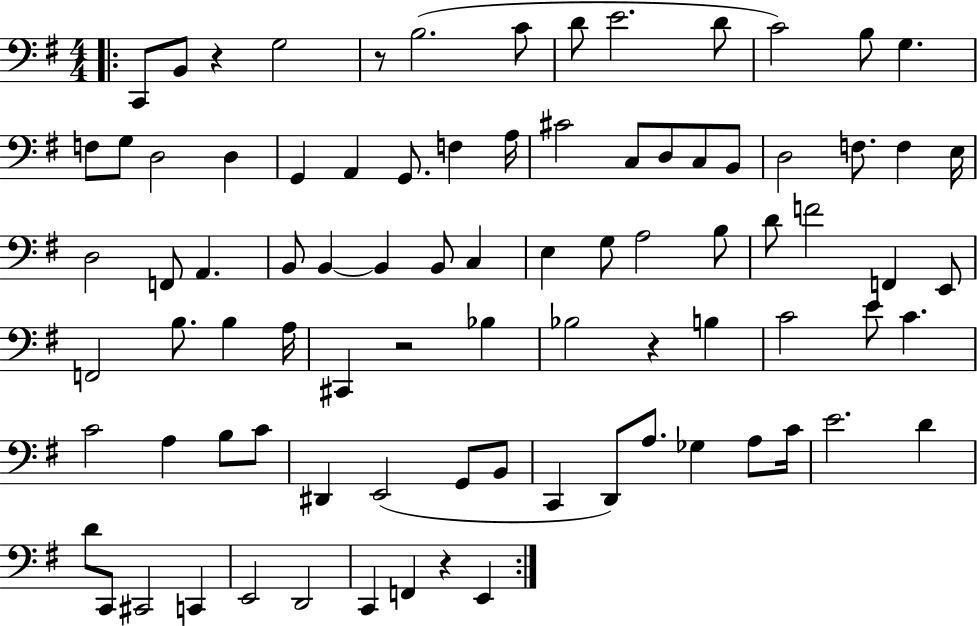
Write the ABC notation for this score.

X:1
T:
M:4/4
L:1/8
K:G clef=bass
|: C,, B,, z2 G,4 | z (B,6 C | D E6 D | C4) B, G,3 |
=F, G, D,4 D,2 | G,,2 A,,2 G,,3/2 =F,2 A,/2 | ^C4 =C, D, =C, B,, | D,4 =F,3/2 =F,2 E,/2 |
D,4 =F,, A,,3 | B,, B,,2- B,,2 B,, C,2 | E,2 G, A,4 B, | D =F4 =F,,2 E,, |
=F,,4 B,3/2 B,2 A,/2 | ^C,,2 z4 _B,2 | _B,4 z2 =B,2 | C4 E C3 |
C4 A,2 B, C | ^D,,2 (E,,4 G,, B,, | C,,2 D,,) A,3/2 _G,2 A, C/2 | E6 D2 |
D C,, ^C,,4 =C,,2 | E,,4 D,,4 | C,,2 =F,,2 z2 E,,2 :|